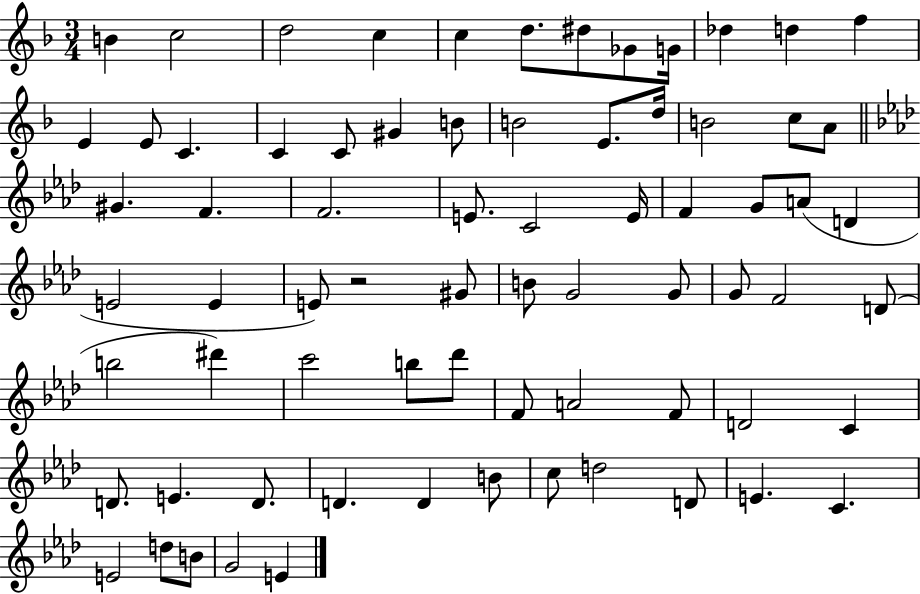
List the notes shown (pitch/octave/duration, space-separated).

B4/q C5/h D5/h C5/q C5/q D5/e. D#5/e Gb4/e G4/s Db5/q D5/q F5/q E4/q E4/e C4/q. C4/q C4/e G#4/q B4/e B4/h E4/e. D5/s B4/h C5/e A4/e G#4/q. F4/q. F4/h. E4/e. C4/h E4/s F4/q G4/e A4/e D4/q E4/h E4/q E4/e R/h G#4/e B4/e G4/h G4/e G4/e F4/h D4/e B5/h D#6/q C6/h B5/e Db6/e F4/e A4/h F4/e D4/h C4/q D4/e. E4/q. D4/e. D4/q. D4/q B4/e C5/e D5/h D4/e E4/q. C4/q. E4/h D5/e B4/e G4/h E4/q